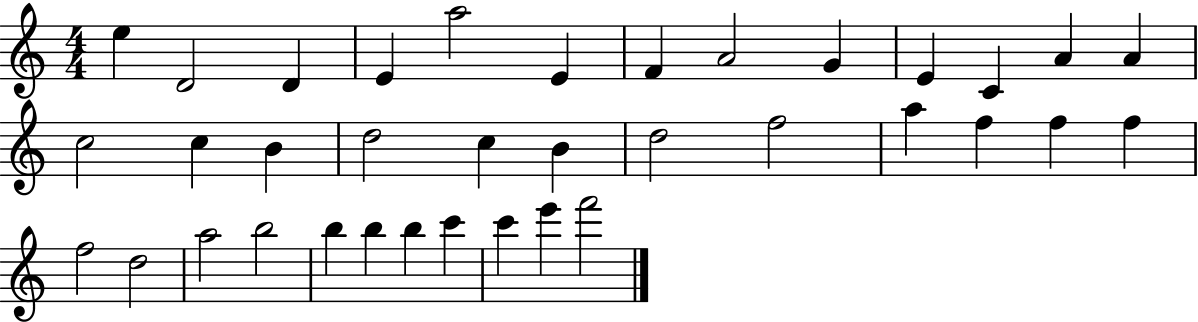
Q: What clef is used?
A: treble